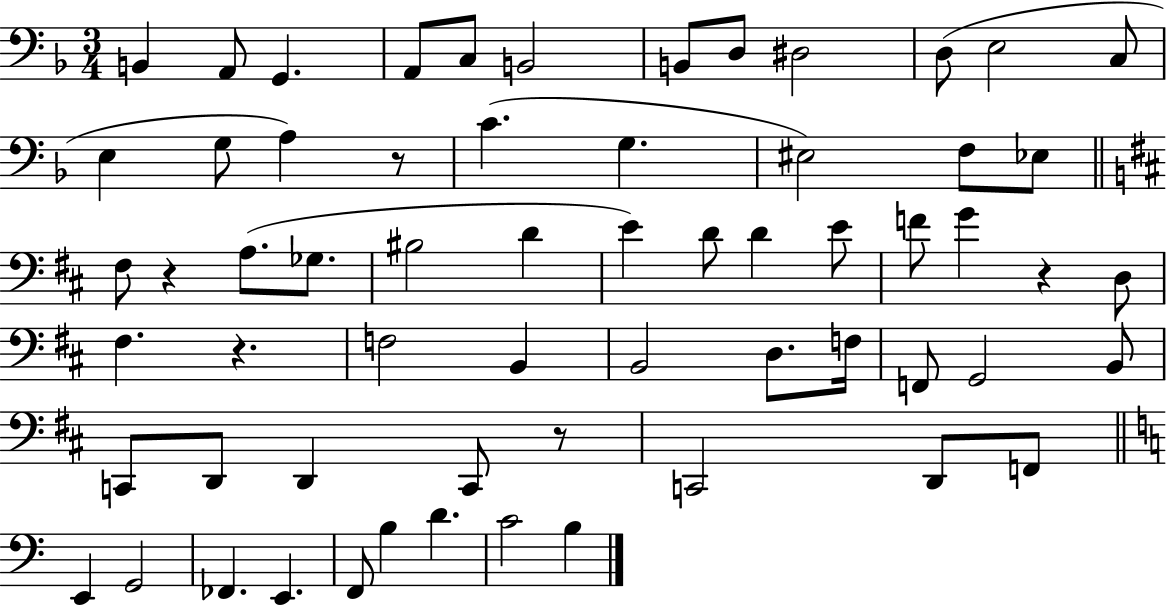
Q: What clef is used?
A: bass